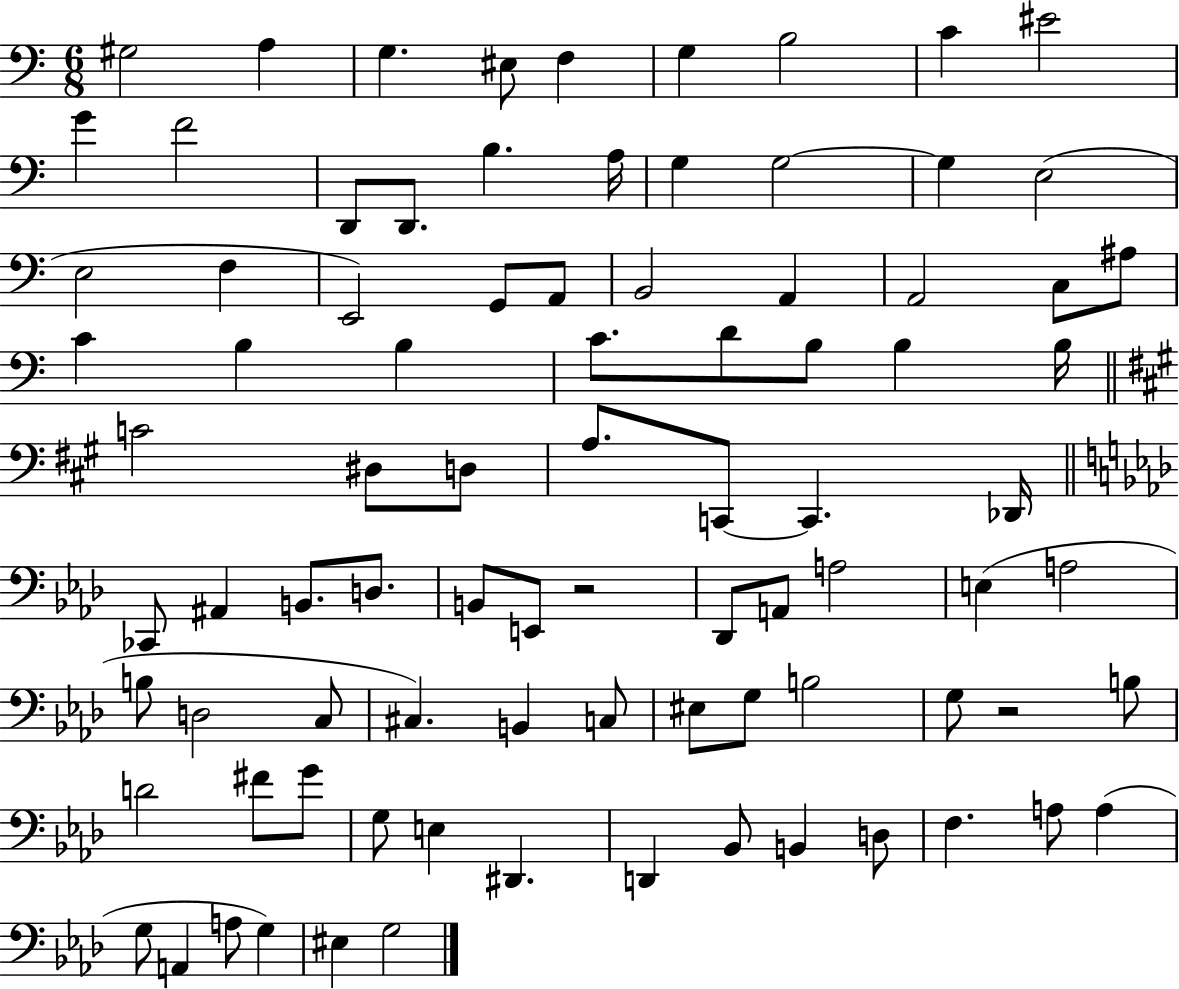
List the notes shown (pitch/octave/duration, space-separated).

G#3/h A3/q G3/q. E#3/e F3/q G3/q B3/h C4/q E#4/h G4/q F4/h D2/e D2/e. B3/q. A3/s G3/q G3/h G3/q E3/h E3/h F3/q E2/h G2/e A2/e B2/h A2/q A2/h C3/e A#3/e C4/q B3/q B3/q C4/e. D4/e B3/e B3/q B3/s C4/h D#3/e D3/e A3/e. C2/e C2/q. Db2/s Cb2/e A#2/q B2/e. D3/e. B2/e E2/e R/h Db2/e A2/e A3/h E3/q A3/h B3/e D3/h C3/e C#3/q. B2/q C3/e E#3/e G3/e B3/h G3/e R/h B3/e D4/h F#4/e G4/e G3/e E3/q D#2/q. D2/q Bb2/e B2/q D3/e F3/q. A3/e A3/q G3/e A2/q A3/e G3/q E#3/q G3/h